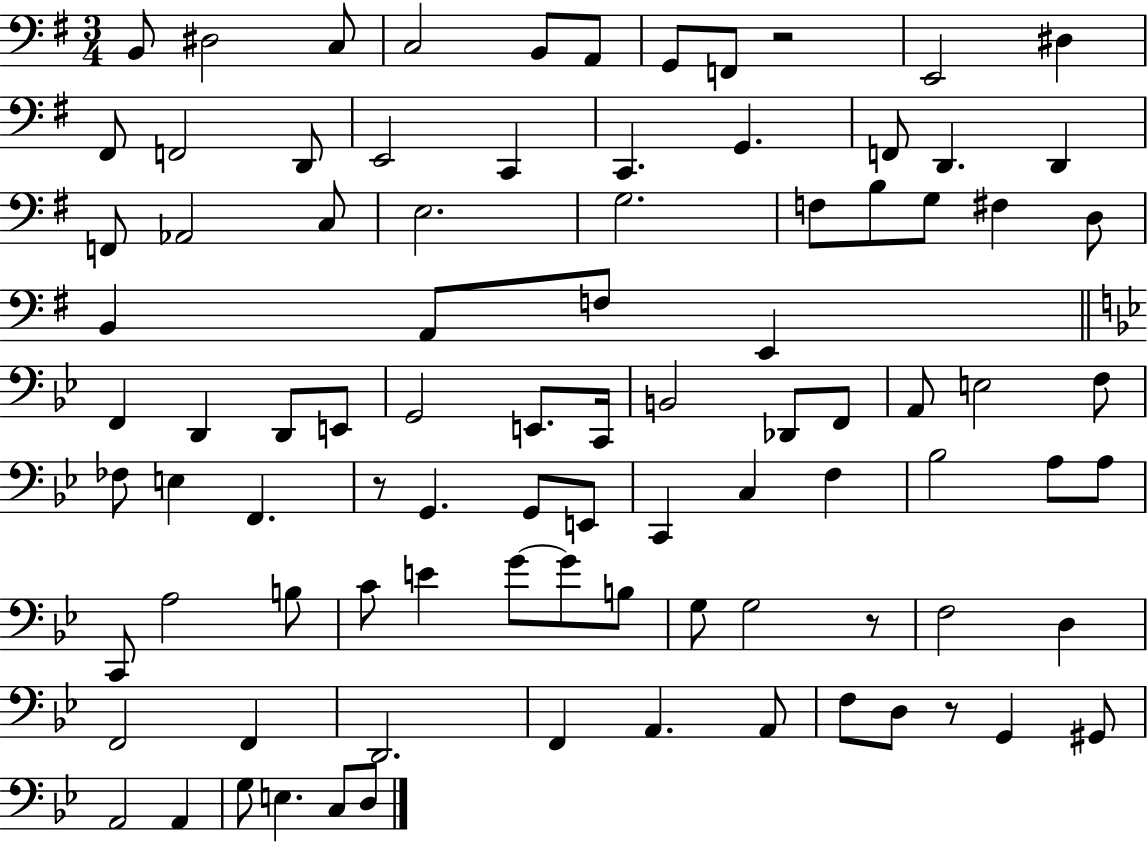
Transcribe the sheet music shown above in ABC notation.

X:1
T:
M:3/4
L:1/8
K:G clef=bass
B,, ^D,4 C, | C,4 B,, A,, | G,, =F,, z4 | E,,4 ^D,2 |
F,, =F,,4 D,, | E,,4 C,,2 | C,,3 G,,3 | =F,, D,,3 D,,2 |
=F,, _A,,4 C, | E,6 | G,6 | =F, B, G, ^F,2 D, |
B,,2 A,, =F, E,,2 ||
K:Bb clef=bass
F,,2 D,,2 D,, =E,, | G,,4 =E,,3/2 C,,/2 | =B,,4 _D,, F,, | A,, =E,4 F, |
_F, =E,2 =F,,3 | z G,,3 G,, =E,, | C,,2 C,2 F,2 | B,4 A, A, |
C,, A,4 =B, | C =E2 G- G =B, | G, G,4 z | F,4 D,2 |
F,,4 F,,2 | D,,6 | F,,2 A,,3 A,, | F, D, z G,,2 ^G,, |
A,,4 A,,2 | G, =E,3 C, D, |]